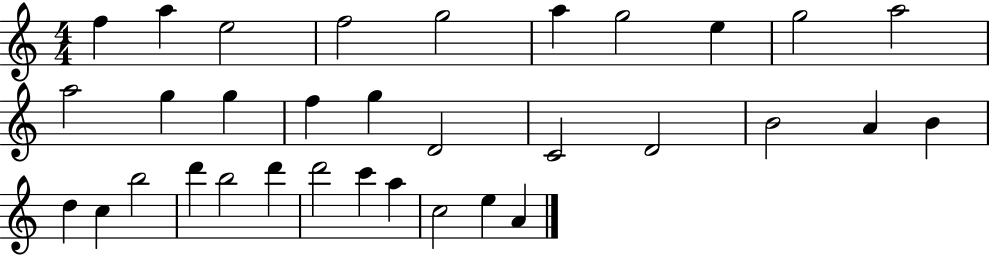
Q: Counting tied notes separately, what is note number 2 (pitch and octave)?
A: A5